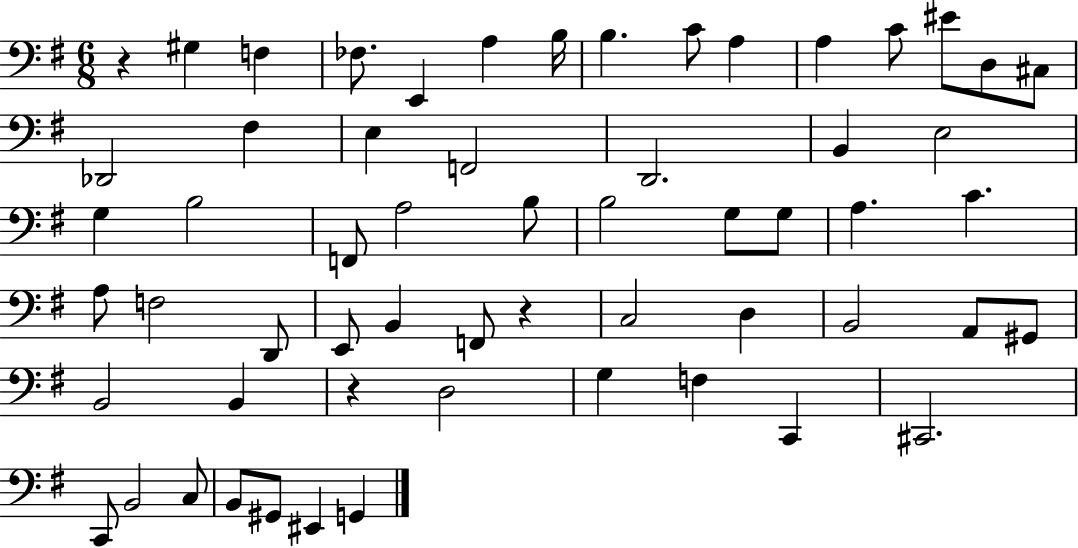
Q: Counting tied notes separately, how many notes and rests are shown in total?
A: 59